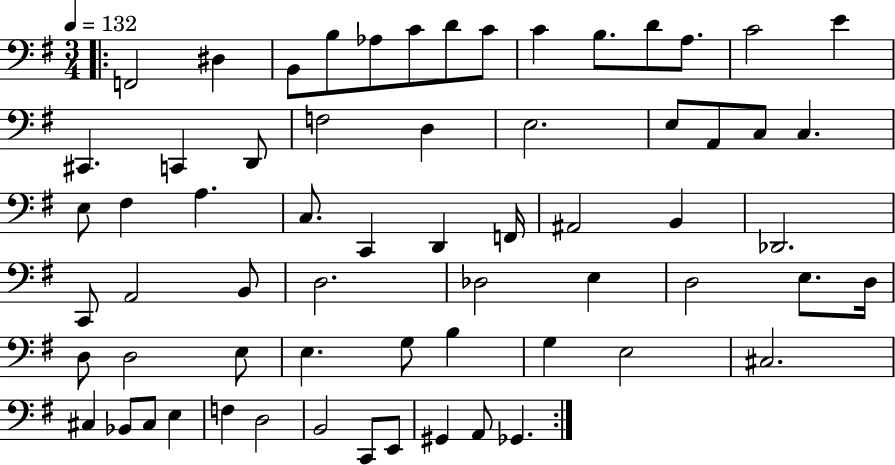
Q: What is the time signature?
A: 3/4